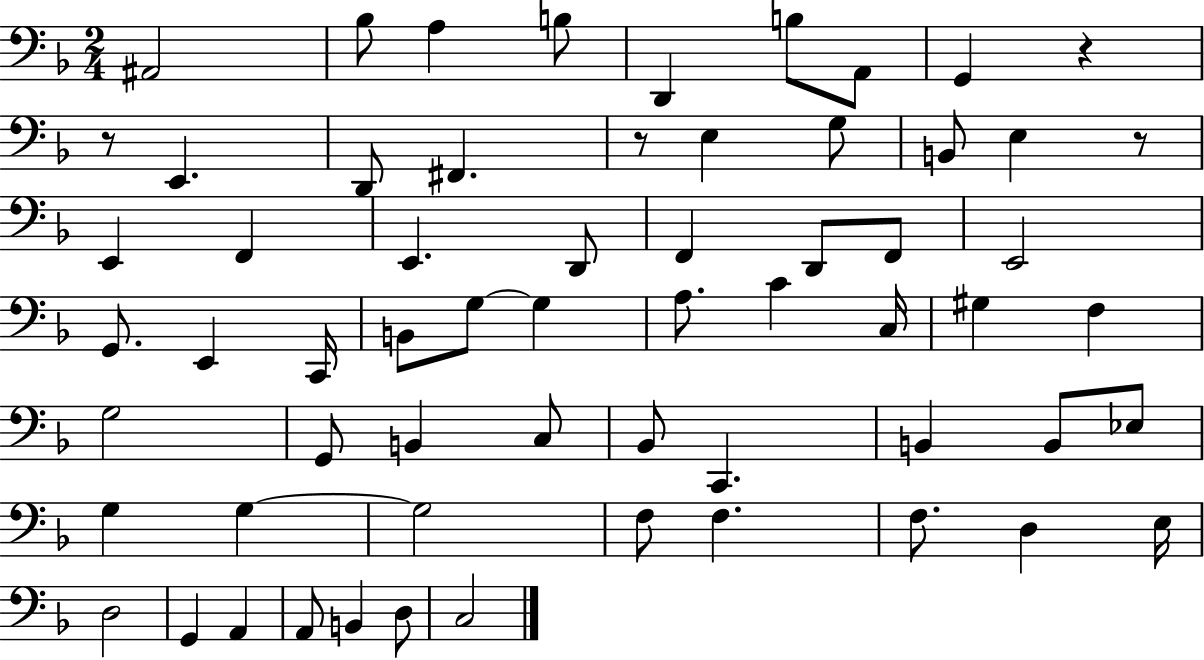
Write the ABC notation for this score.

X:1
T:
M:2/4
L:1/8
K:F clef=bass
^A,,4 | B, A,2 =B, | D,,2 =B, A,, | G,,2 z2 |
z E,,3 | D,, ^F,,3 | z E,2 G, | =B,, E,2 z |
E,,2 F,,2 | E,,3 D,, | F,,2 D,, F,, | E,,4 |
G,,3/2 E,,2 C,,/2 | =B,, G,- G,2 | A,3/2 C2 C,/2 | ^G,2 F,2 |
G,4 | G,, =B,,2 C, | B,, C,,3 | =B,,2 =B,, _E, |
G,2 G,2- | G,4 | F, F,3 | F,3/2 D,2 E,/2 |
D,4 | G,,2 A,,2 | A,, =B,,2 D, | C,4 |]